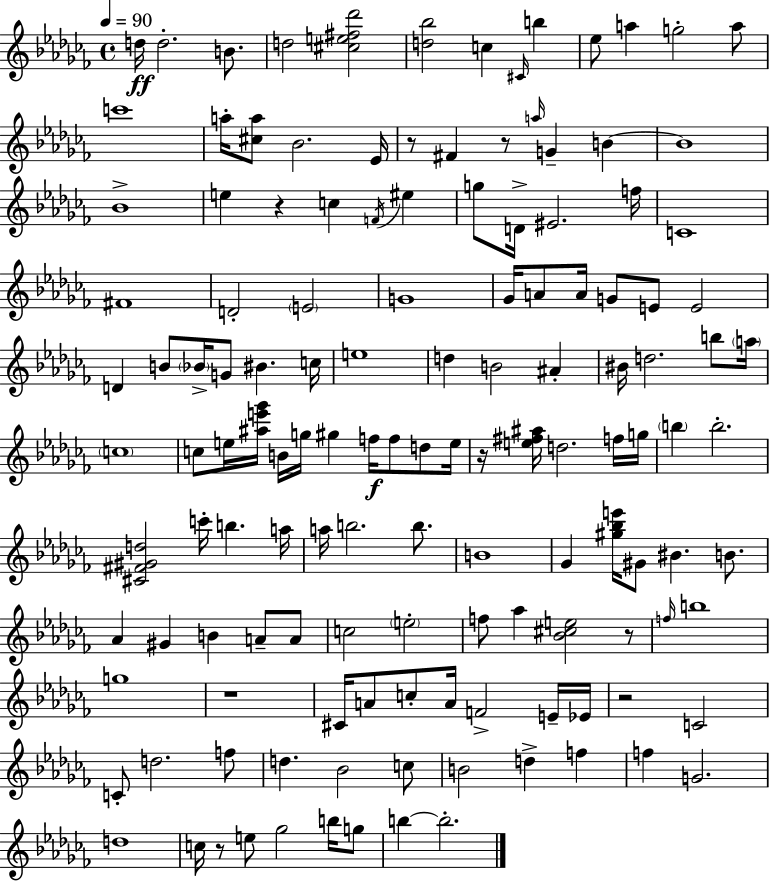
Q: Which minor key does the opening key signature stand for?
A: Ab minor